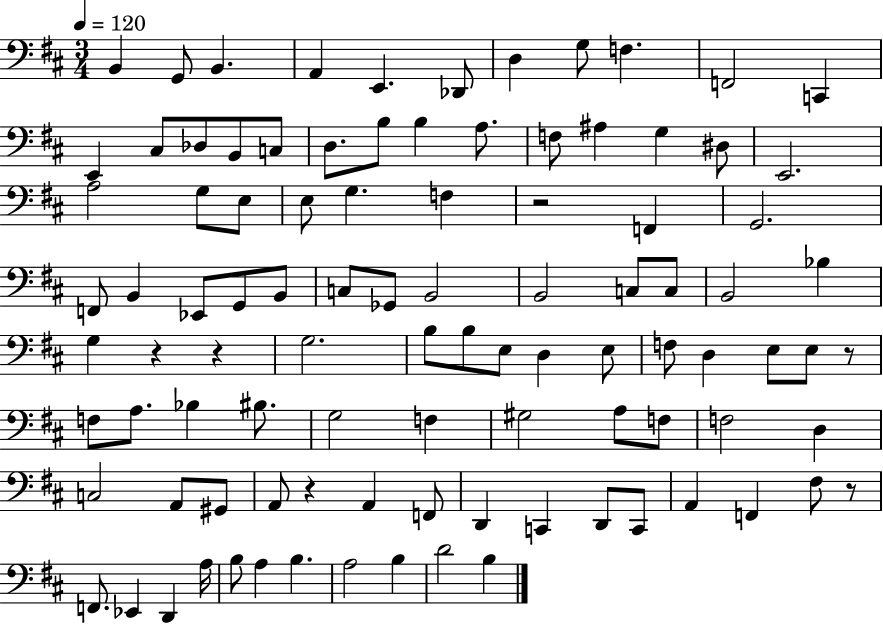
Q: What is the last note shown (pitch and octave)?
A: B3